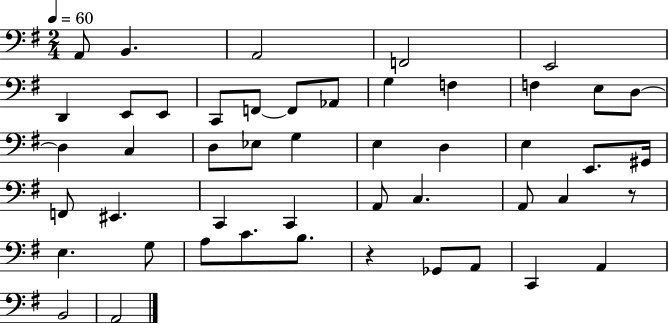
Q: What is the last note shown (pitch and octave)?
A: A2